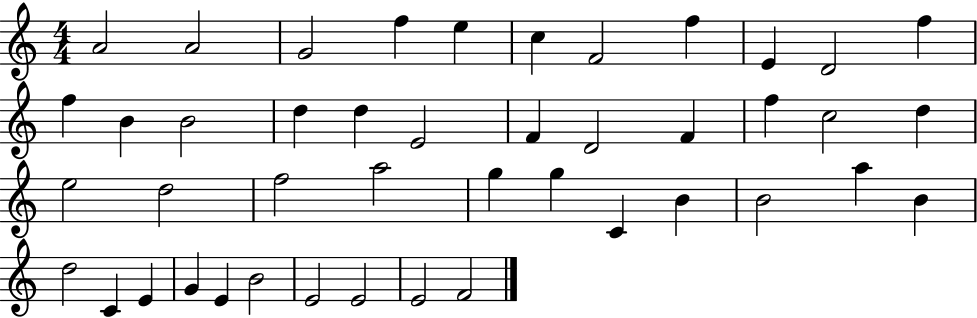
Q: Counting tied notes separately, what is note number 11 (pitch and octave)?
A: F5